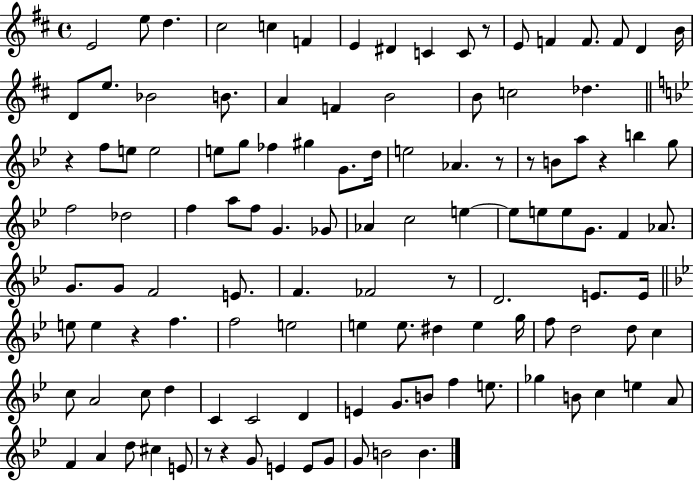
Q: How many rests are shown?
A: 9